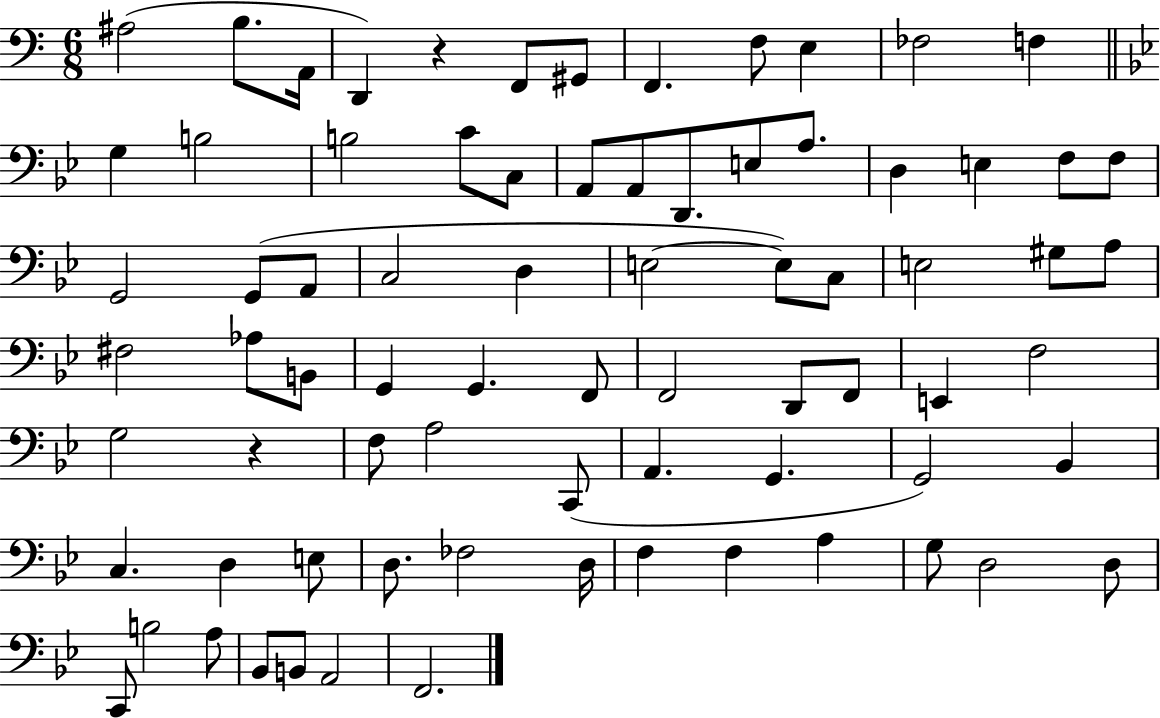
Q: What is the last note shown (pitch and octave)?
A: F2